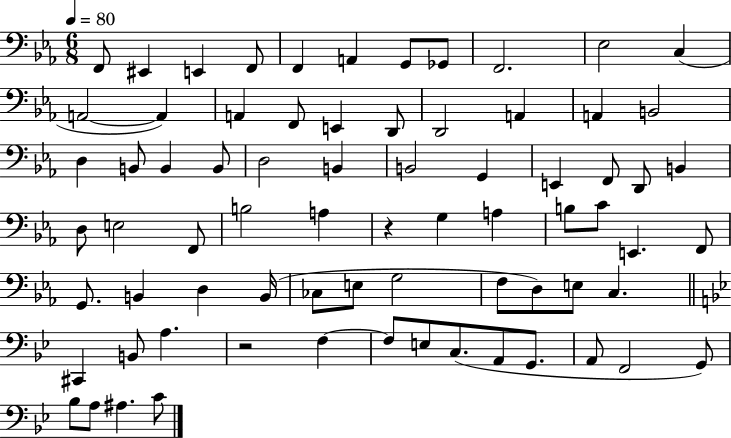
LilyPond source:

{
  \clef bass
  \numericTimeSignature
  \time 6/8
  \key ees \major
  \tempo 4 = 80
  f,8 eis,4 e,4 f,8 | f,4 a,4 g,8 ges,8 | f,2. | ees2 c4( | \break a,2~ a,4) | a,4 f,8 e,4 d,8 | d,2 a,4 | a,4 b,2 | \break d4 b,8 b,4 b,8 | d2 b,4 | b,2 g,4 | e,4 f,8 d,8 b,4 | \break d8 e2 f,8 | b2 a4 | r4 g4 a4 | b8 c'8 e,4. f,8 | \break g,8. b,4 d4 b,16( | ces8 e8 g2 | f8 d8) e8 c4. | \bar "||" \break \key g \minor cis,4 b,8 a4. | r2 f4~ | f8 e8 c8.( a,8 g,8. | a,8 f,2 g,8) | \break bes8 a8 ais4. c'8 | \bar "|."
}